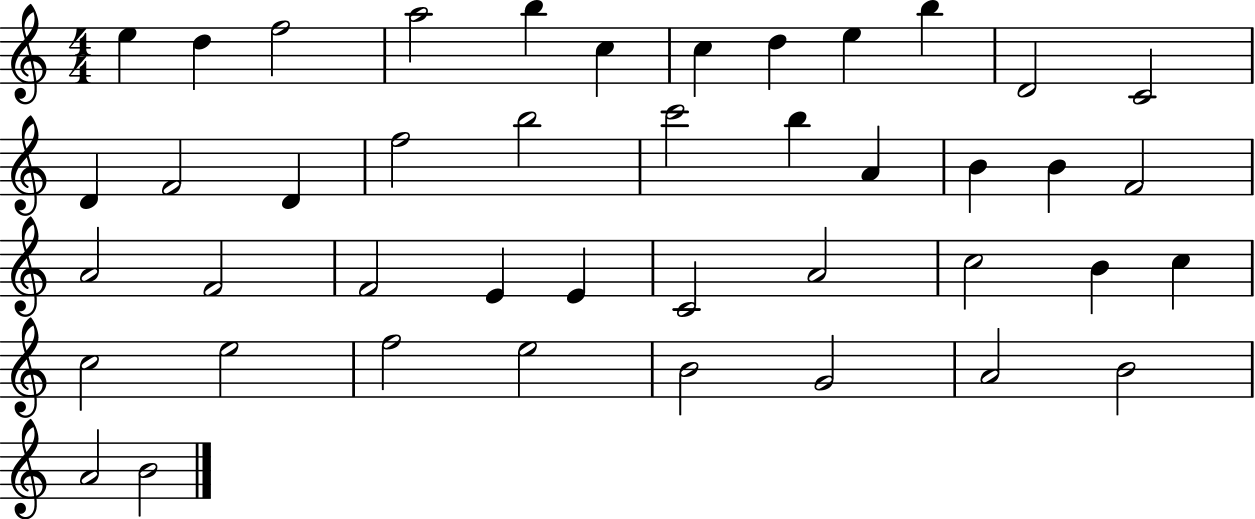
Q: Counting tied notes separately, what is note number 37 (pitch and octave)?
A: E5